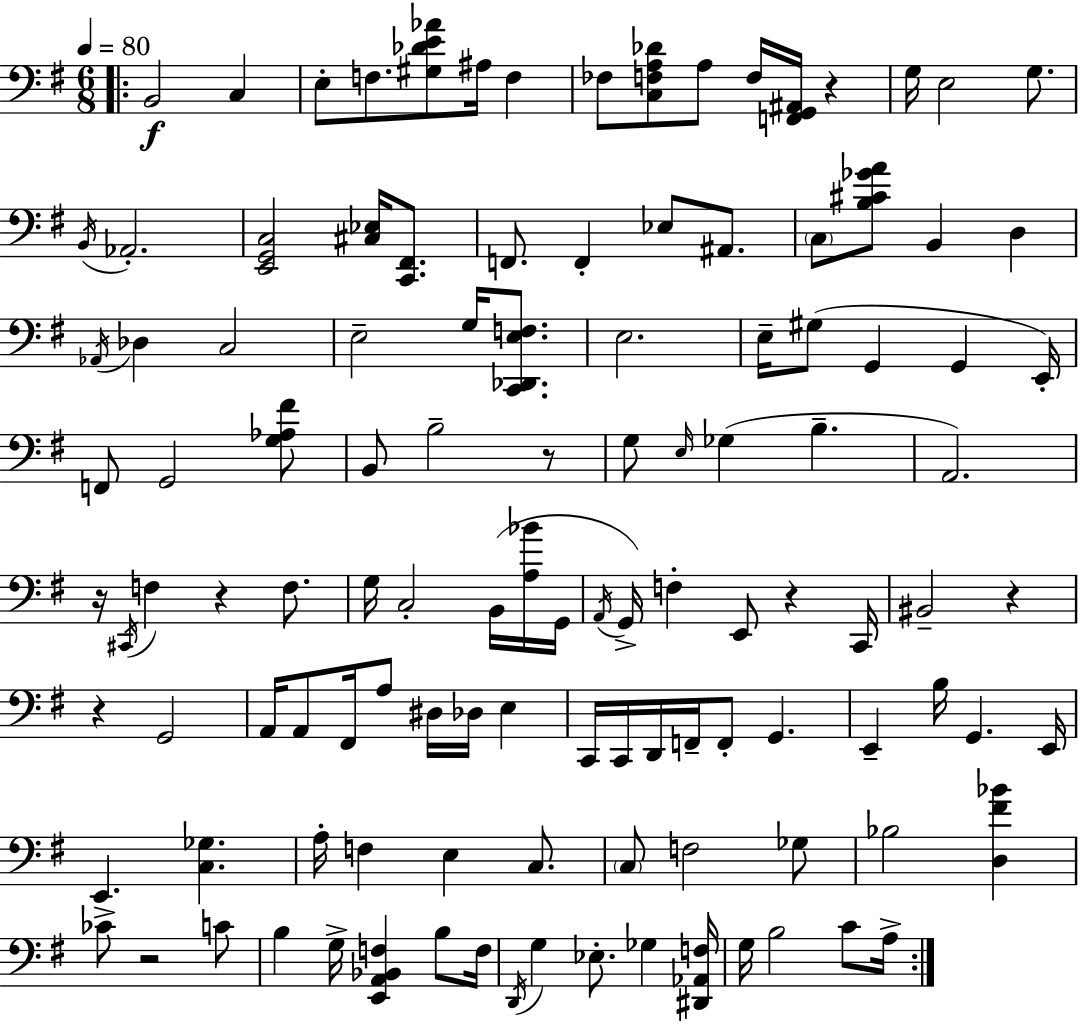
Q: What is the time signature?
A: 6/8